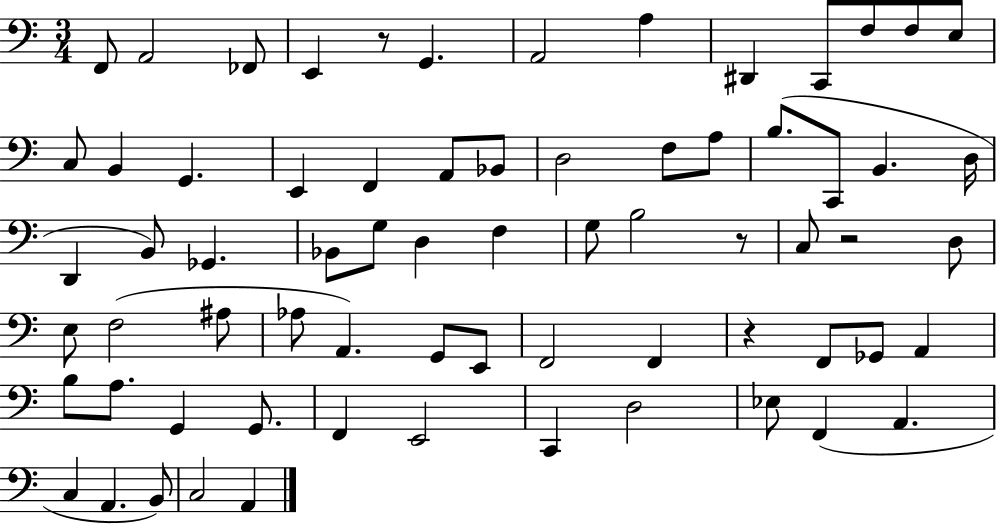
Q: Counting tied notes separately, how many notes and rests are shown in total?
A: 69